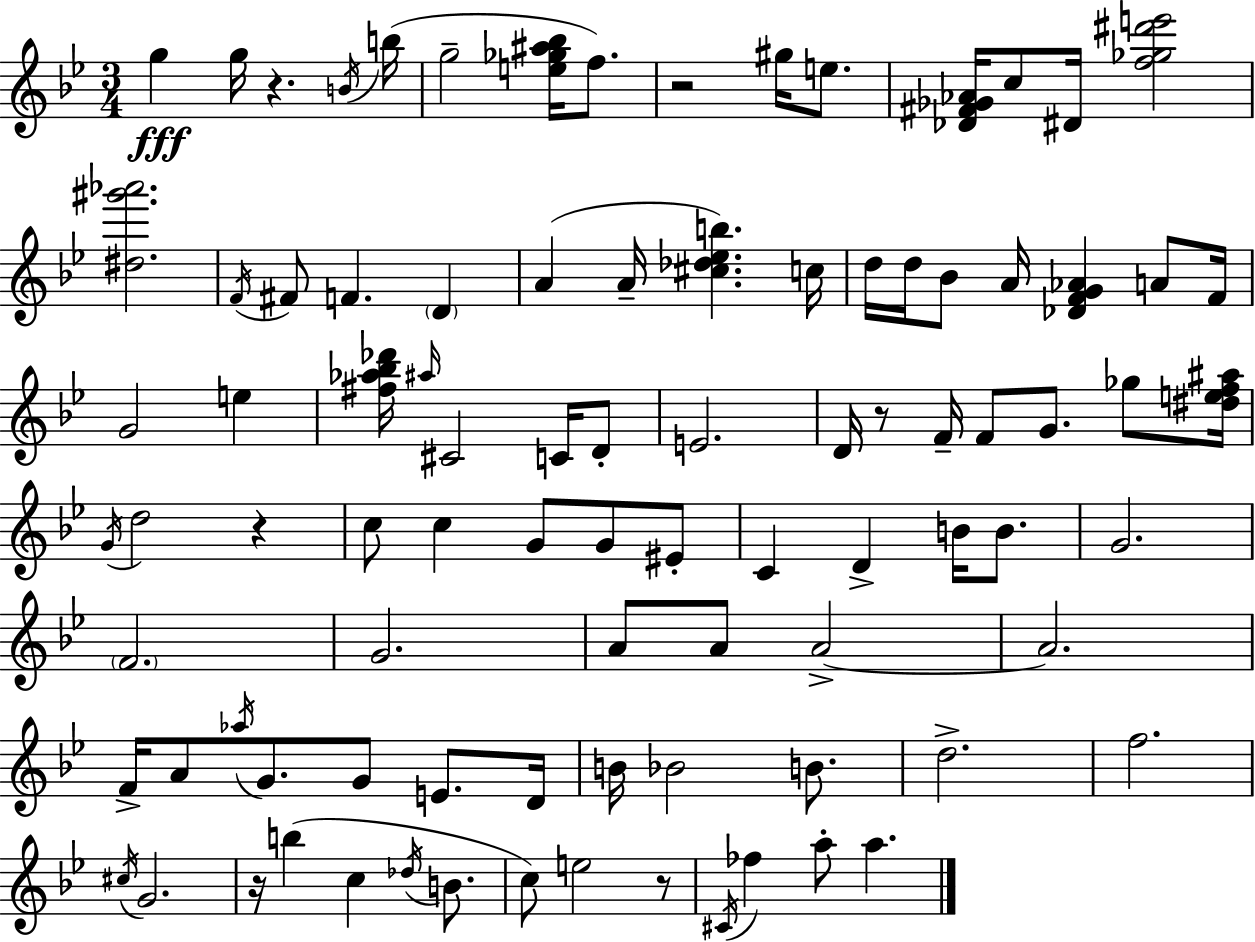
G5/q G5/s R/q. {B4/s} B5/s G5/h [E5,Gb5,A#5,Bb5]/s F5/e. R/h G#5/s E5/e. [Db4,F#4,Gb4,Ab4]/s C5/e D#4/s [F5,Gb5,D#6,E6]/h [D#5,G#6,Ab6]/h. {F4/s} F#4/e F4/q. D4/q A4/q A4/s [C#5,Db5,Eb5,B5]/q. C5/s D5/s D5/s Bb4/e A4/s [Db4,F4,G4,Ab4]/q A4/e F4/s G4/h E5/q [F#5,Ab5,Bb5,Db6]/s {A#5/s} C#4/h C4/s D4/e E4/h. D4/s R/e F4/s F4/e G4/e. Gb5/e [D#5,E5,F5,A#5]/s {G4/s} D5/h R/q C5/e C5/q G4/e G4/e E#4/e C4/q D4/q B4/s B4/e. G4/h. F4/h. G4/h. A4/e A4/e A4/h A4/h. F4/s A4/e {Ab5/s} G4/e. G4/e E4/e. D4/s B4/s Bb4/h B4/e. D5/h. F5/h. {C#5/s} G4/h. R/s B5/q C5/q {Db5/s} B4/e. C5/e E5/h R/e {C#4/s} Fb5/q A5/e A5/q.